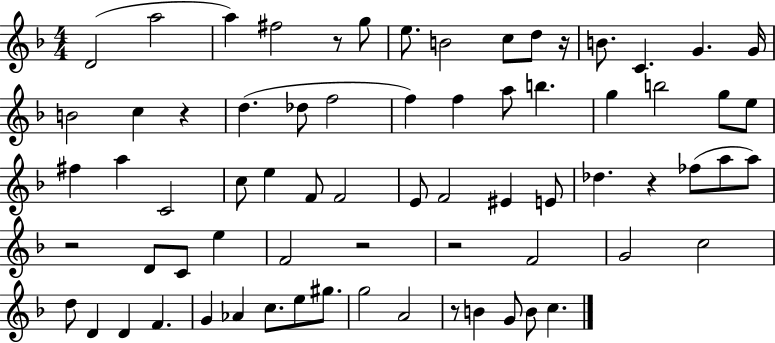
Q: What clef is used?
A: treble